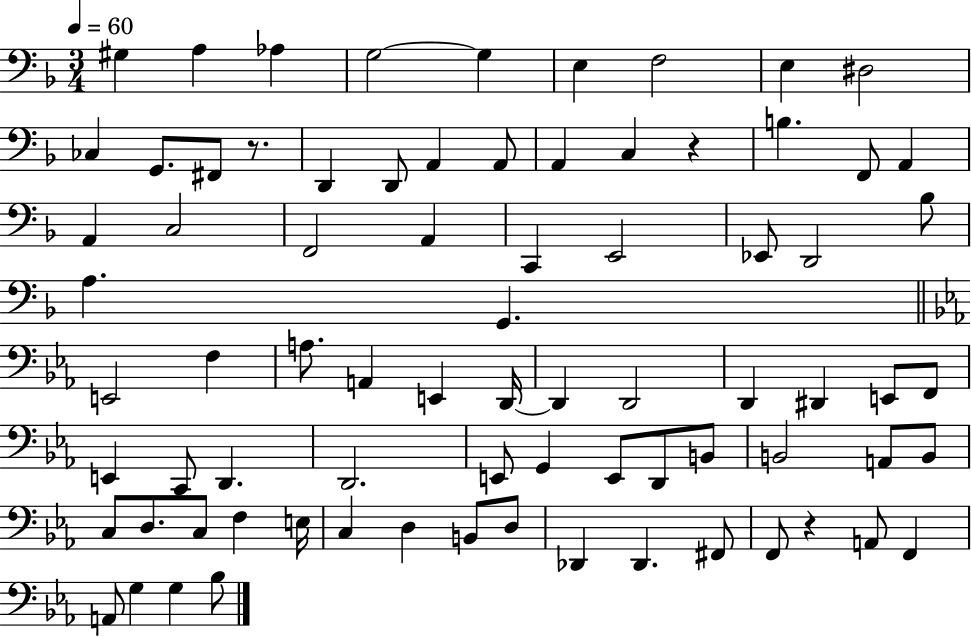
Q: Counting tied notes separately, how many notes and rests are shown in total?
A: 78